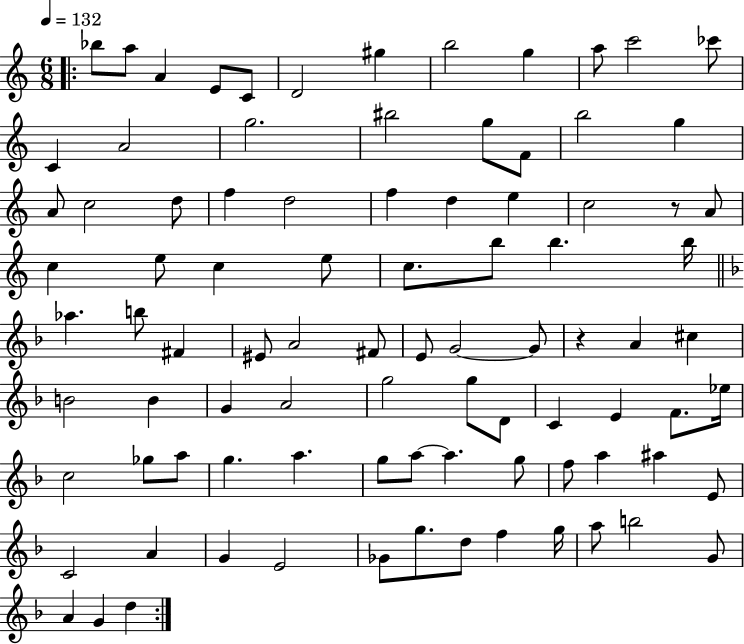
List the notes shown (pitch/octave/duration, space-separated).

Bb5/e A5/e A4/q E4/e C4/e D4/h G#5/q B5/h G5/q A5/e C6/h Cb6/e C4/q A4/h G5/h. B#5/h G5/e F4/e B5/h G5/q A4/e C5/h D5/e F5/q D5/h F5/q D5/q E5/q C5/h R/e A4/e C5/q E5/e C5/q E5/e C5/e. B5/e B5/q. B5/s Ab5/q. B5/e F#4/q E#4/e A4/h F#4/e E4/e G4/h G4/e R/q A4/q C#5/q B4/h B4/q G4/q A4/h G5/h G5/e D4/e C4/q E4/q F4/e. Eb5/s C5/h Gb5/e A5/e G5/q. A5/q. G5/e A5/e A5/q. G5/e F5/e A5/q A#5/q E4/e C4/h A4/q G4/q E4/h Gb4/e G5/e. D5/e F5/q G5/s A5/e B5/h G4/e A4/q G4/q D5/q